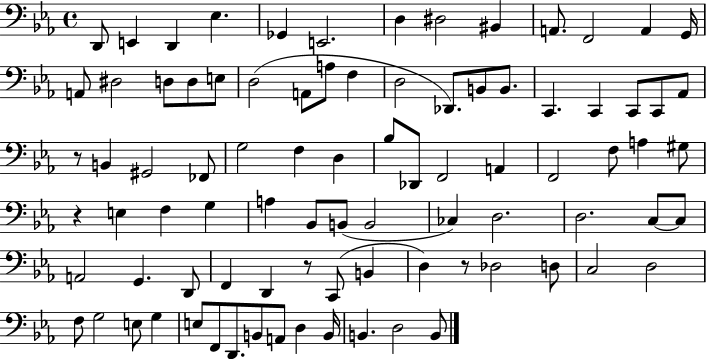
D2/e E2/q D2/q Eb3/q. Gb2/q E2/h. D3/q D#3/h B#2/q A2/e. F2/h A2/q G2/s A2/e D#3/h D3/e D3/e E3/e D3/h A2/e A3/e F3/q D3/h Db2/e. B2/e B2/e. C2/q. C2/q C2/e C2/e Ab2/e R/e B2/q G#2/h Fb2/e G3/h F3/q D3/q Bb3/e Db2/e F2/h A2/q F2/h F3/e A3/q G#3/e R/q E3/q F3/q G3/q A3/q Bb2/e B2/e B2/h Cb3/q D3/h. D3/h. C3/e C3/e A2/h G2/q. D2/e F2/q D2/q R/e C2/e B2/q D3/q R/e Db3/h D3/e C3/h D3/h F3/e G3/h E3/e G3/q E3/e F2/e D2/e. B2/e A2/e D3/q B2/s B2/q. D3/h B2/e